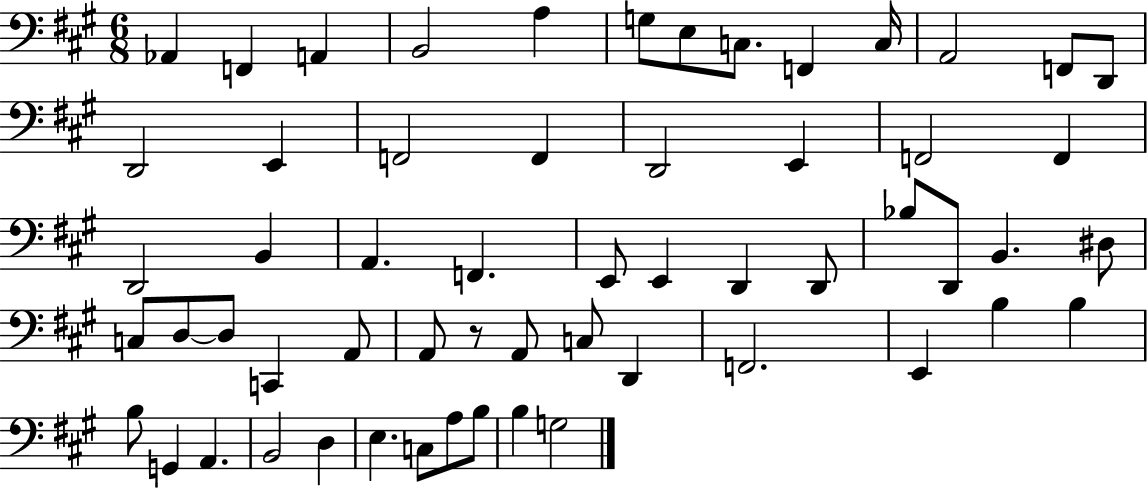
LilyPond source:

{
  \clef bass
  \numericTimeSignature
  \time 6/8
  \key a \major
  aes,4 f,4 a,4 | b,2 a4 | g8 e8 c8. f,4 c16 | a,2 f,8 d,8 | \break d,2 e,4 | f,2 f,4 | d,2 e,4 | f,2 f,4 | \break d,2 b,4 | a,4. f,4. | e,8 e,4 d,4 d,8 | bes8 d,8 b,4. dis8 | \break c8 d8~ d8 c,4 a,8 | a,8 r8 a,8 c8 d,4 | f,2. | e,4 b4 b4 | \break b8 g,4 a,4. | b,2 d4 | e4. c8 a8 b8 | b4 g2 | \break \bar "|."
}